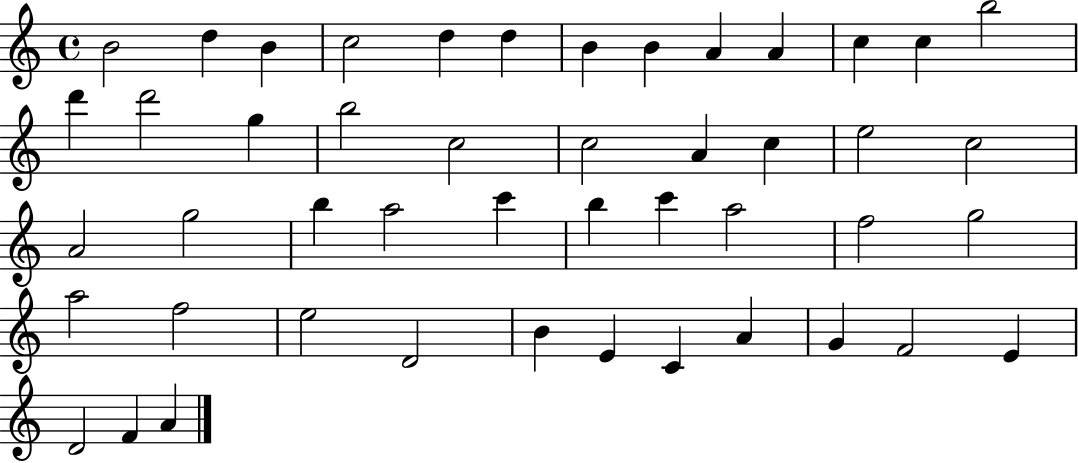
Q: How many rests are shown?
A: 0